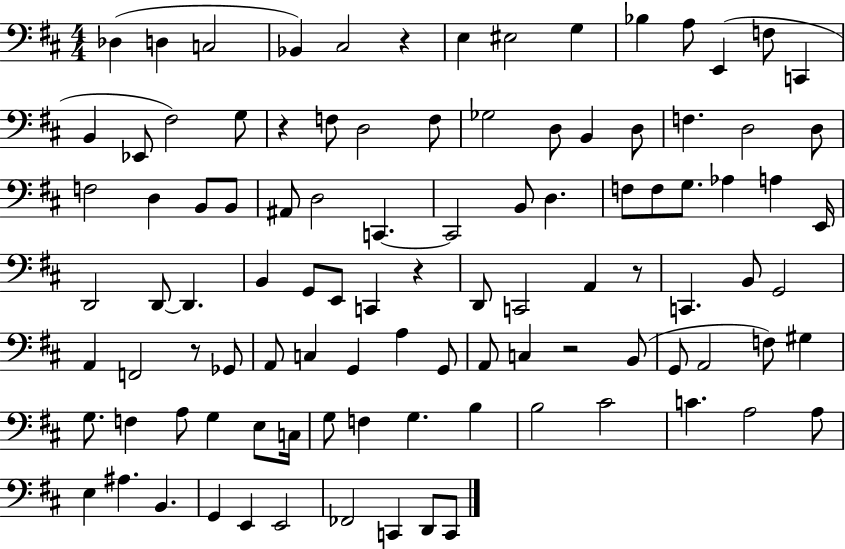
{
  \clef bass
  \numericTimeSignature
  \time 4/4
  \key d \major
  des4( d4 c2 | bes,4) cis2 r4 | e4 eis2 g4 | bes4 a8 e,4( f8 c,4 | \break b,4 ees,8 fis2) g8 | r4 f8 d2 f8 | ges2 d8 b,4 d8 | f4. d2 d8 | \break f2 d4 b,8 b,8 | ais,8 d2 c,4.~ | c,2 b,8 d4. | f8 f8 g8. aes4 a4 e,16 | \break d,2 d,8~ d,4. | b,4 g,8 e,8 c,4 r4 | d,8 c,2 a,4 r8 | c,4. b,8 g,2 | \break a,4 f,2 r8 ges,8 | a,8 c4 g,4 a4 g,8 | a,8 c4 r2 b,8( | g,8 a,2 f8) gis4 | \break g8. f4 a8 g4 e8 c16 | g8 f4 g4. b4 | b2 cis'2 | c'4. a2 a8 | \break e4 ais4. b,4. | g,4 e,4 e,2 | fes,2 c,4 d,8 c,8 | \bar "|."
}